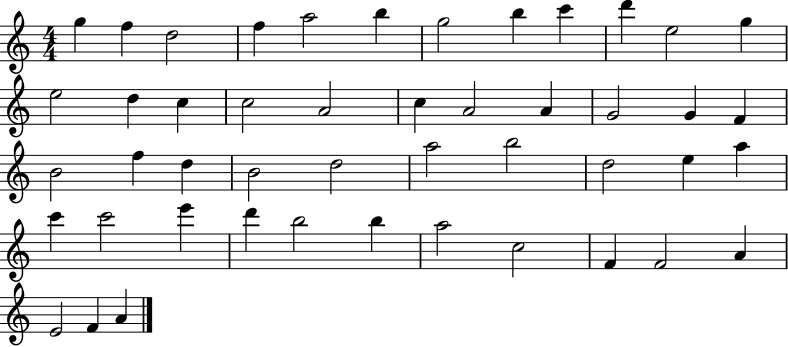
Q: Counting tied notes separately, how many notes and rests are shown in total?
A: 47